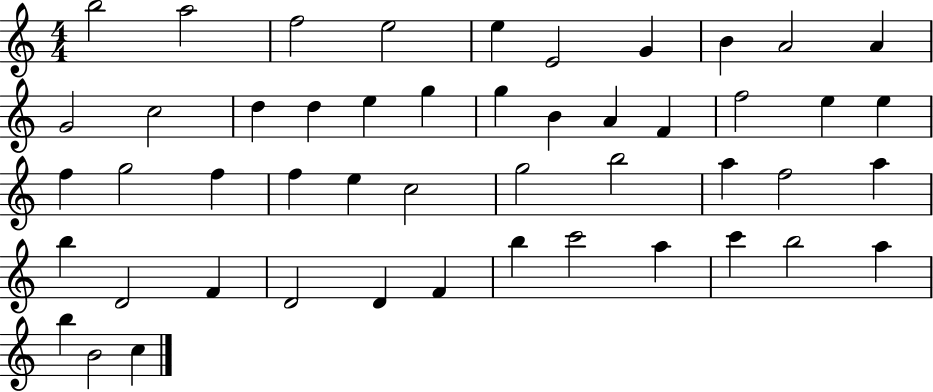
{
  \clef treble
  \numericTimeSignature
  \time 4/4
  \key c \major
  b''2 a''2 | f''2 e''2 | e''4 e'2 g'4 | b'4 a'2 a'4 | \break g'2 c''2 | d''4 d''4 e''4 g''4 | g''4 b'4 a'4 f'4 | f''2 e''4 e''4 | \break f''4 g''2 f''4 | f''4 e''4 c''2 | g''2 b''2 | a''4 f''2 a''4 | \break b''4 d'2 f'4 | d'2 d'4 f'4 | b''4 c'''2 a''4 | c'''4 b''2 a''4 | \break b''4 b'2 c''4 | \bar "|."
}